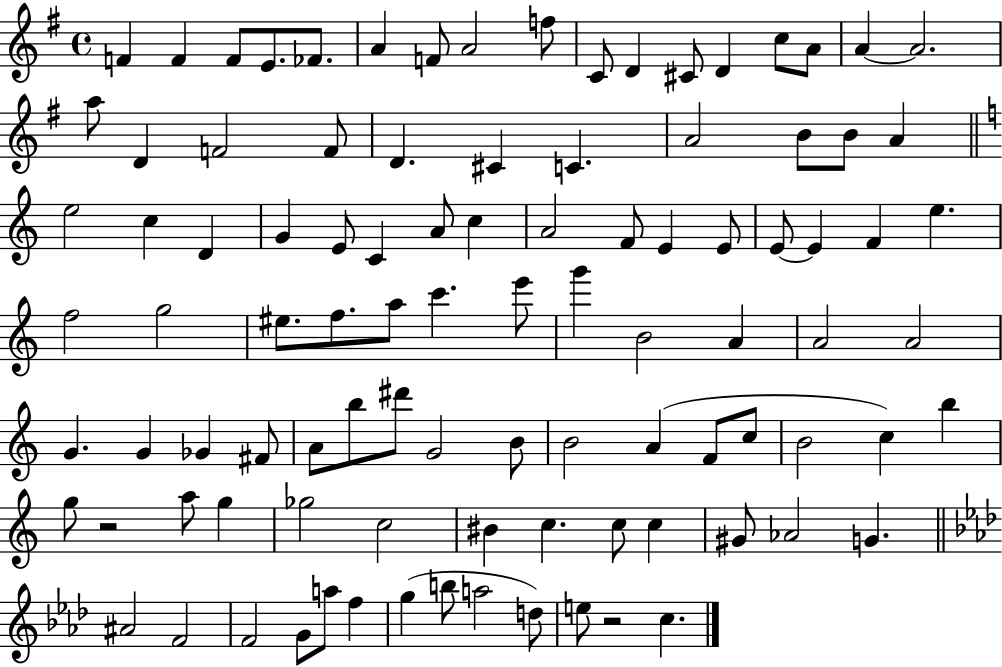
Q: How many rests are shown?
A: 2